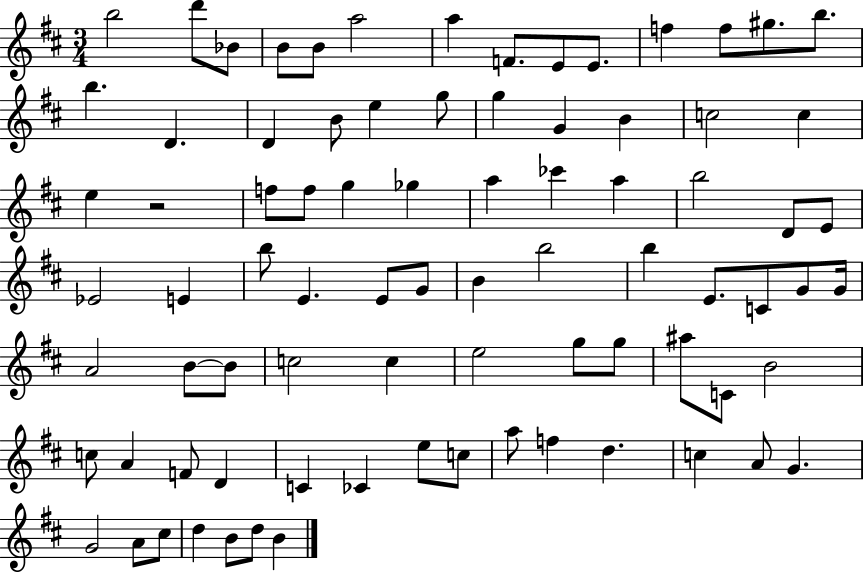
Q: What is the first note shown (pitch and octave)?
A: B5